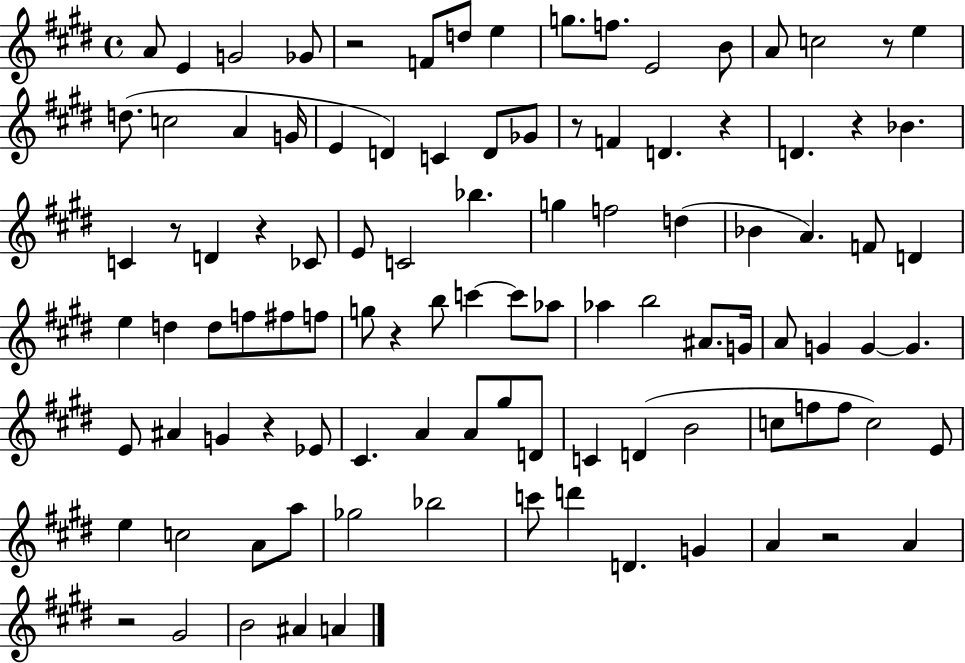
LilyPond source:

{
  \clef treble
  \time 4/4
  \defaultTimeSignature
  \key e \major
  a'8 e'4 g'2 ges'8 | r2 f'8 d''8 e''4 | g''8. f''8. e'2 b'8 | a'8 c''2 r8 e''4 | \break d''8.( c''2 a'4 g'16 | e'4 d'4) c'4 d'8 ges'8 | r8 f'4 d'4. r4 | d'4. r4 bes'4. | \break c'4 r8 d'4 r4 ces'8 | e'8 c'2 bes''4. | g''4 f''2 d''4( | bes'4 a'4.) f'8 d'4 | \break e''4 d''4 d''8 f''8 fis''8 f''8 | g''8 r4 b''8 c'''4~ c'''8 aes''8 | aes''4 b''2 ais'8. g'16 | a'8 g'4 g'4~ g'4. | \break e'8 ais'4 g'4 r4 ees'8 | cis'4. a'4 a'8 gis''8 d'8 | c'4 d'4( b'2 | c''8 f''8 f''8 c''2) e'8 | \break e''4 c''2 a'8 a''8 | ges''2 bes''2 | c'''8 d'''4 d'4. g'4 | a'4 r2 a'4 | \break r2 gis'2 | b'2 ais'4 a'4 | \bar "|."
}